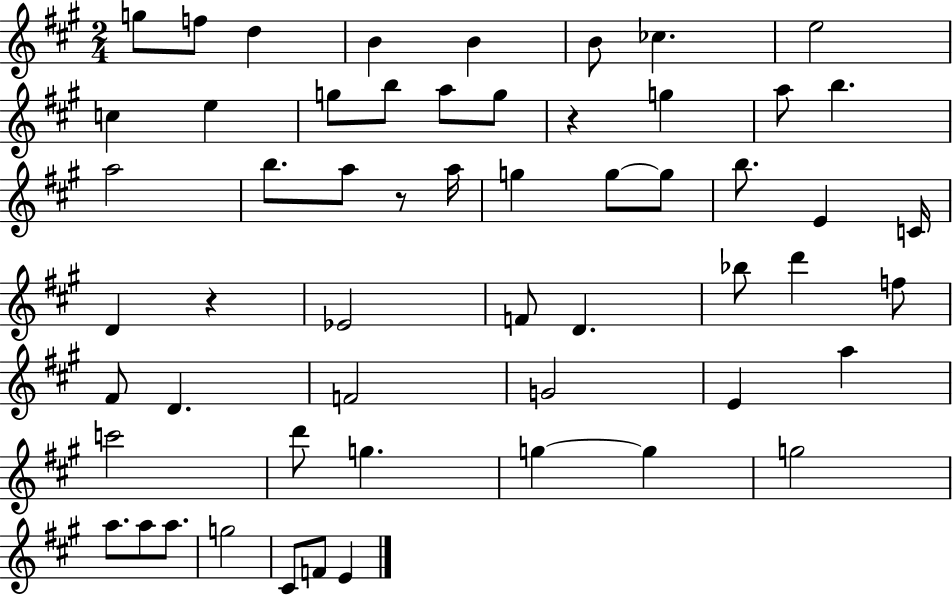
G5/e F5/e D5/q B4/q B4/q B4/e Cb5/q. E5/h C5/q E5/q G5/e B5/e A5/e G5/e R/q G5/q A5/e B5/q. A5/h B5/e. A5/e R/e A5/s G5/q G5/e G5/e B5/e. E4/q C4/s D4/q R/q Eb4/h F4/e D4/q. Bb5/e D6/q F5/e F#4/e D4/q. F4/h G4/h E4/q A5/q C6/h D6/e G5/q. G5/q G5/q G5/h A5/e. A5/e A5/e. G5/h C#4/e F4/e E4/q